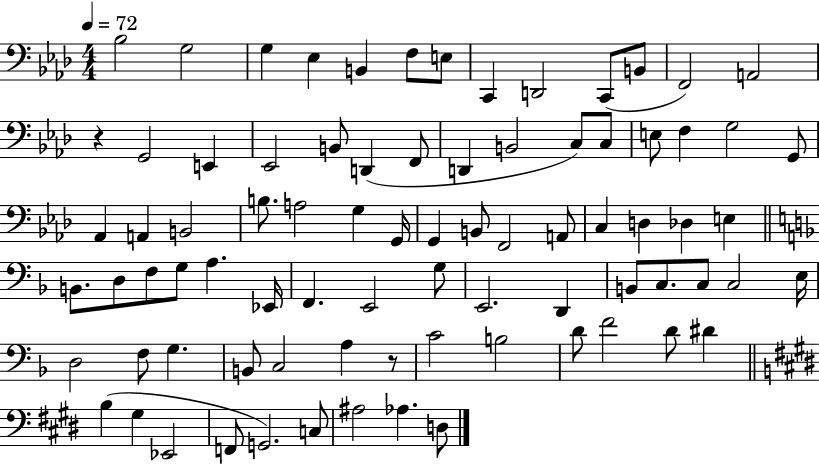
X:1
T:
M:4/4
L:1/8
Q:1/4=72
K:Ab clef=bass
B,4 G,4 | G,2 E,2 =B,,2 F, =E, | C,,2 =D,,4 (C,, =B,, | F,,4) =A,,4 |
z2 G,,4 =E,,2 | E,,4 =B,, (=D,,2 F,, | =D,,2 =B,,4 C,) C, | =E, F,2 G,4 G,, |
A,,2 =A,,2 =B,,4 | =B,3/2 =A,4 G,2 G,,/2 | G,,2 =B,, F,,4 =A,, | C,2 =D,2 _D,2 =E,2 ||
K:F clef=bass
=B,,3/2 D, F, G, A,3 _E,,/2 | F,,3 E,,4 G, | E,,6 D,,2 | =B,, C,3/2 C, C,4 E,/2 |
D,4 F, G,3 | =B,, C,4 A,2 z | C4 =B,4 | D F4 D ^D2 ||
K:E clef=bass
(B,2 G,2 _E,,4 | =F,, =G,,6) =C, | ^A,4 _A,3 =D, |]